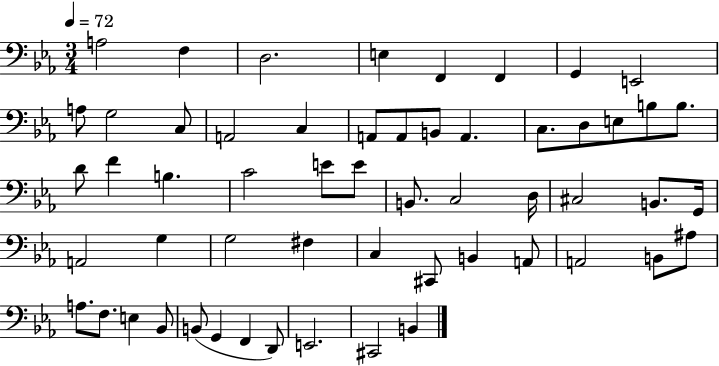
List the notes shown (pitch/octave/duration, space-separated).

A3/h F3/q D3/h. E3/q F2/q F2/q G2/q E2/h A3/e G3/h C3/e A2/h C3/q A2/e A2/e B2/e A2/q. C3/e. D3/e E3/e B3/e B3/e. D4/e F4/q B3/q. C4/h E4/e E4/e B2/e. C3/h D3/s C#3/h B2/e. G2/s A2/h G3/q G3/h F#3/q C3/q C#2/e B2/q A2/e A2/h B2/e A#3/e A3/e. F3/e. E3/q Bb2/e B2/e G2/q F2/q D2/e E2/h. C#2/h B2/q